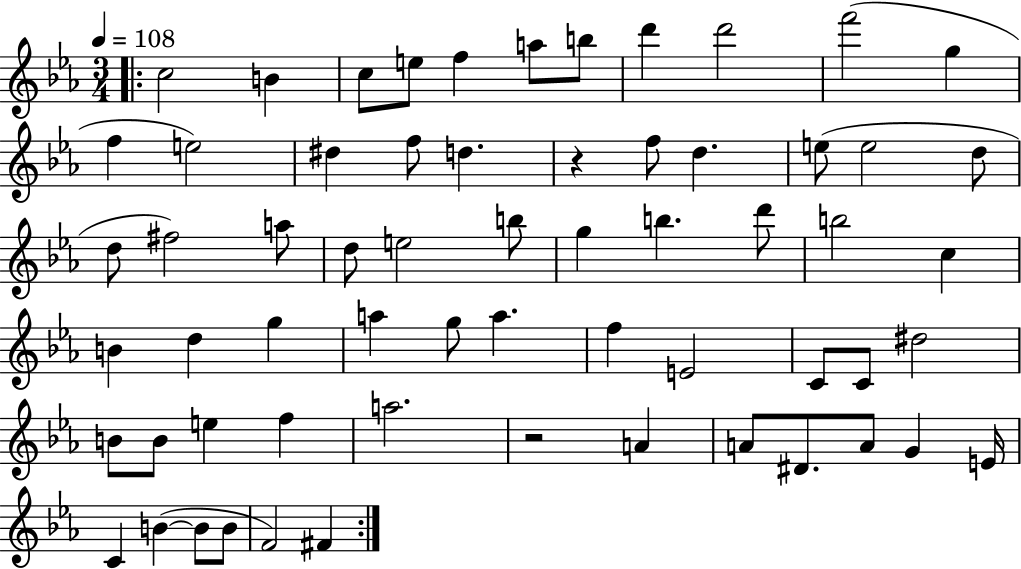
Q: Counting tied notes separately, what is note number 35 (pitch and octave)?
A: G5